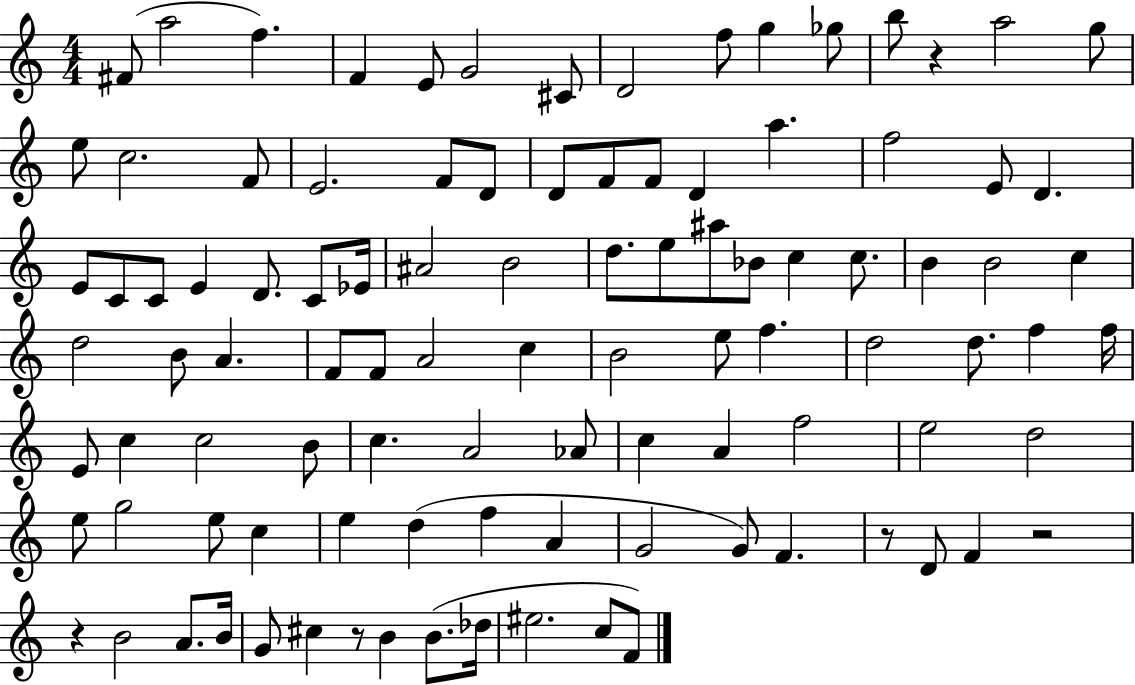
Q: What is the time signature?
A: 4/4